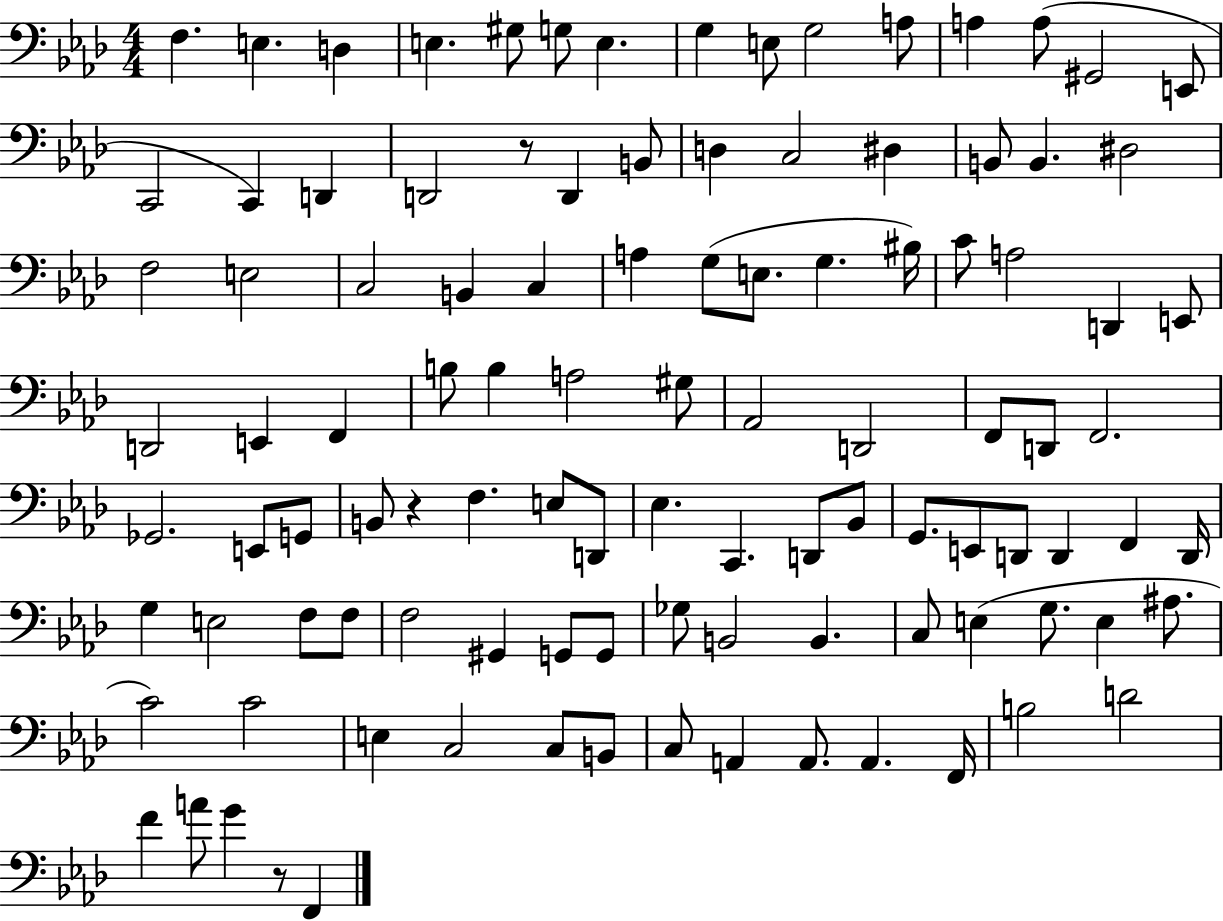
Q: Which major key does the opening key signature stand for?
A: Ab major